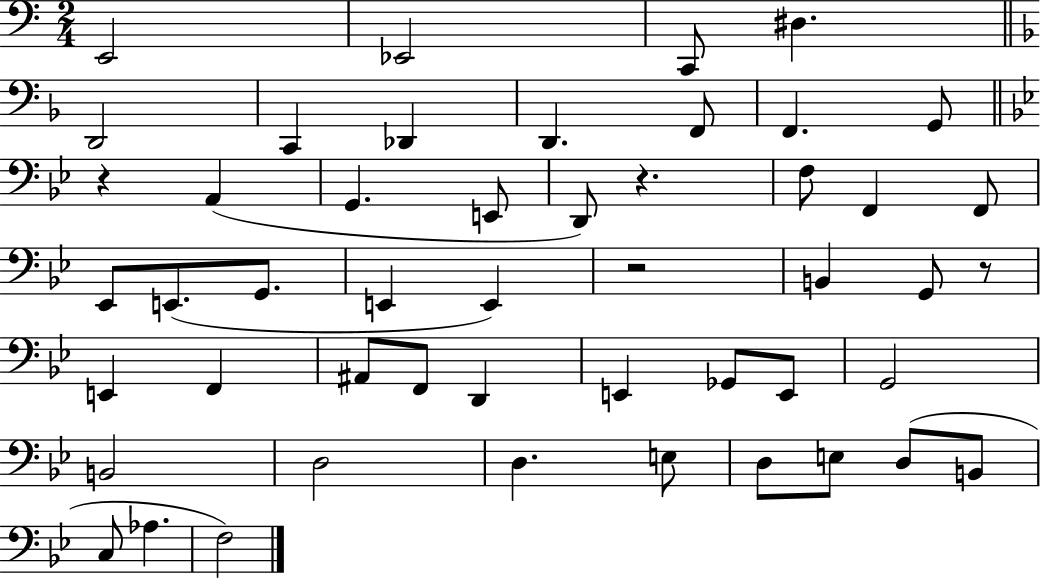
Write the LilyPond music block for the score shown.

{
  \clef bass
  \numericTimeSignature
  \time 2/4
  \key c \major
  e,2 | ees,2 | c,8 dis4. | \bar "||" \break \key d \minor d,2 | c,4 des,4 | d,4. f,8 | f,4. g,8 | \break \bar "||" \break \key g \minor r4 a,4( | g,4. e,8 | d,8) r4. | f8 f,4 f,8 | \break ees,8 e,8.( g,8. | e,4 e,4) | r2 | b,4 g,8 r8 | \break e,4 f,4 | ais,8 f,8 d,4 | e,4 ges,8 e,8 | g,2 | \break b,2 | d2 | d4. e8 | d8 e8 d8( b,8 | \break c8 aes4. | f2) | \bar "|."
}